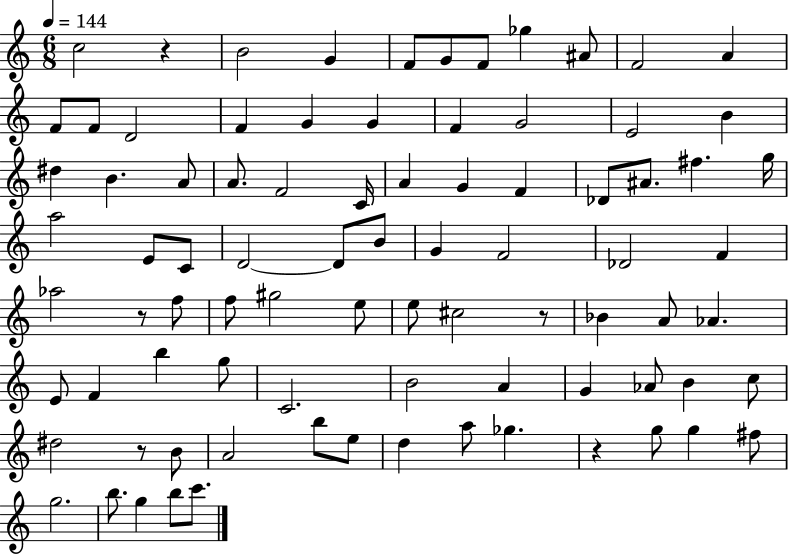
C5/h R/q B4/h G4/q F4/e G4/e F4/e Gb5/q A#4/e F4/h A4/q F4/e F4/e D4/h F4/q G4/q G4/q F4/q G4/h E4/h B4/q D#5/q B4/q. A4/e A4/e. F4/h C4/s A4/q G4/q F4/q Db4/e A#4/e. F#5/q. G5/s A5/h E4/e C4/e D4/h D4/e B4/e G4/q F4/h Db4/h F4/q Ab5/h R/e F5/e F5/e G#5/h E5/e E5/e C#5/h R/e Bb4/q A4/e Ab4/q. E4/e F4/q B5/q G5/e C4/h. B4/h A4/q G4/q Ab4/e B4/q C5/e D#5/h R/e B4/e A4/h B5/e E5/e D5/q A5/e Gb5/q. R/q G5/e G5/q F#5/e G5/h. B5/e. G5/q B5/e C6/e.